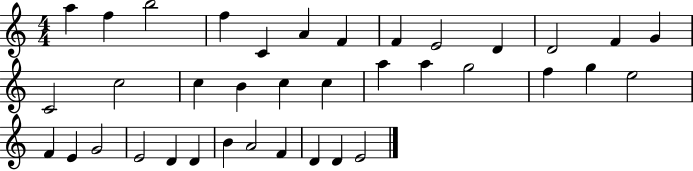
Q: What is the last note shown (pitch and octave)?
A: E4